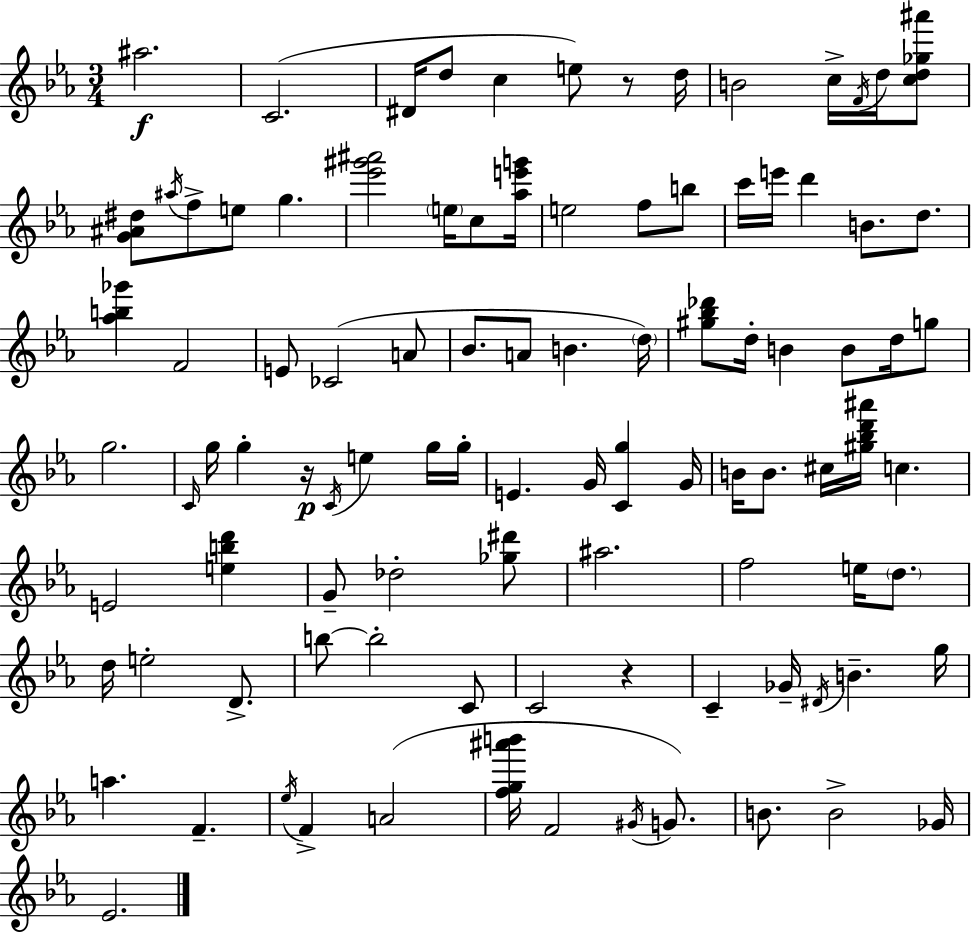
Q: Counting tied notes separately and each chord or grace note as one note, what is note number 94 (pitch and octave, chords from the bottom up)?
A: Gb4